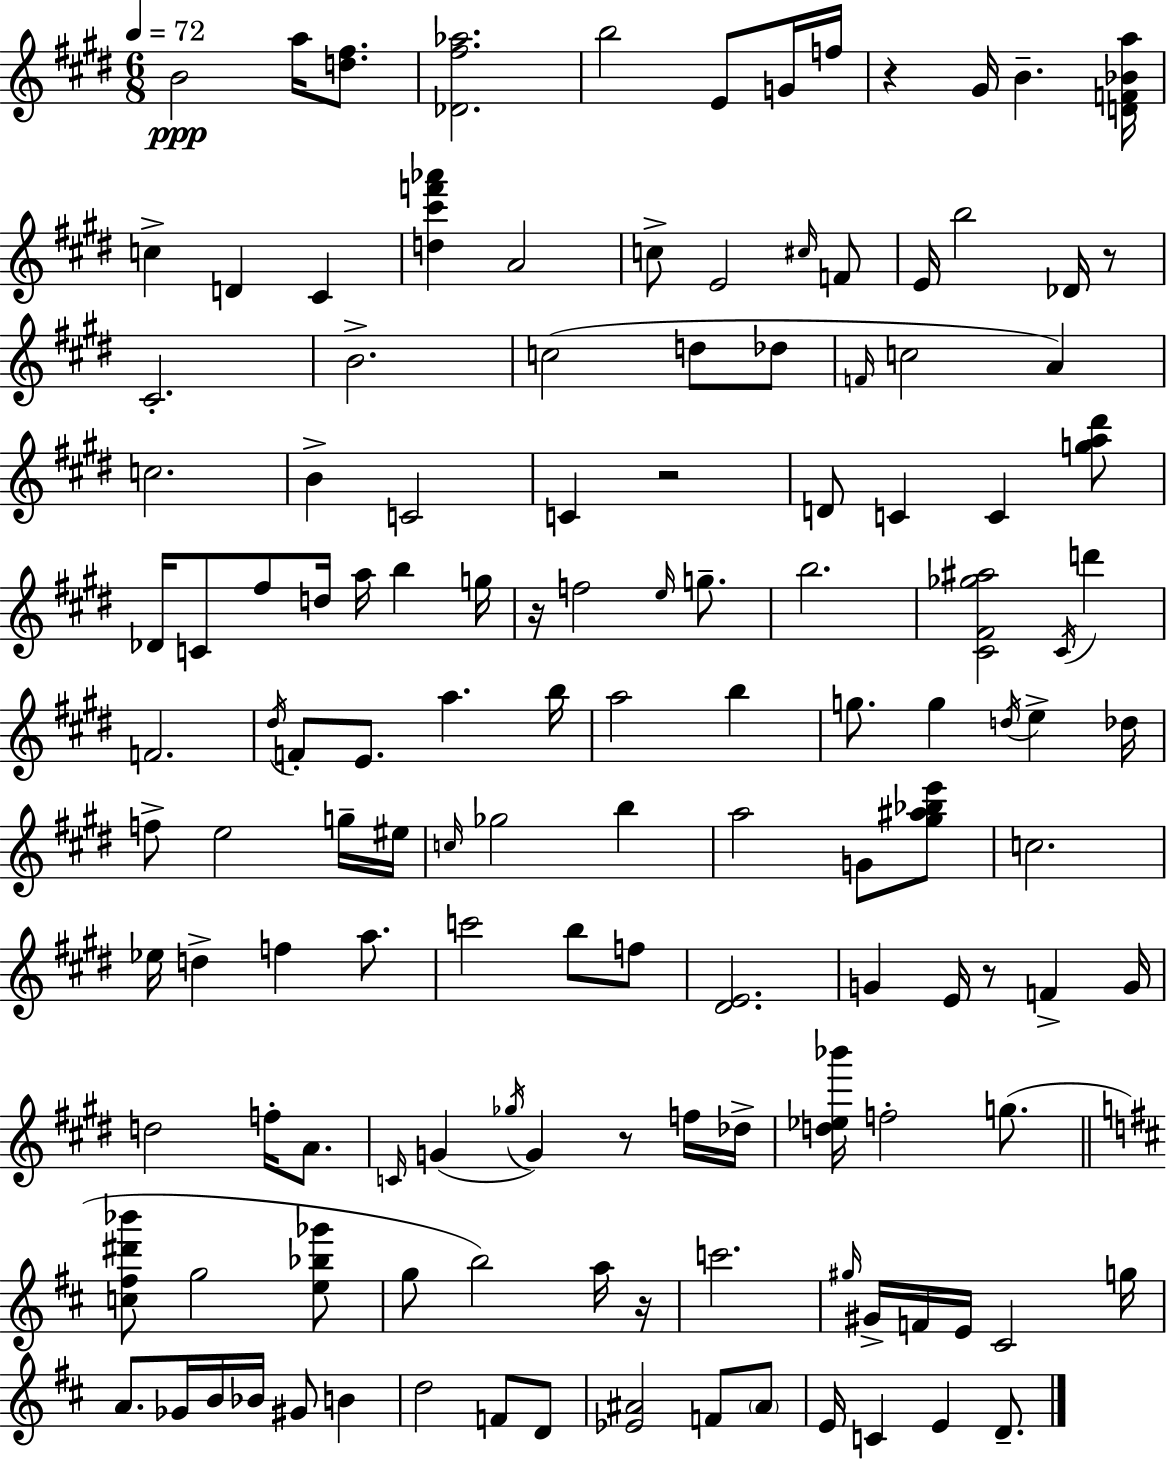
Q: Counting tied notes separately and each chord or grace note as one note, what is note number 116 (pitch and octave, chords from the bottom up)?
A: Gb4